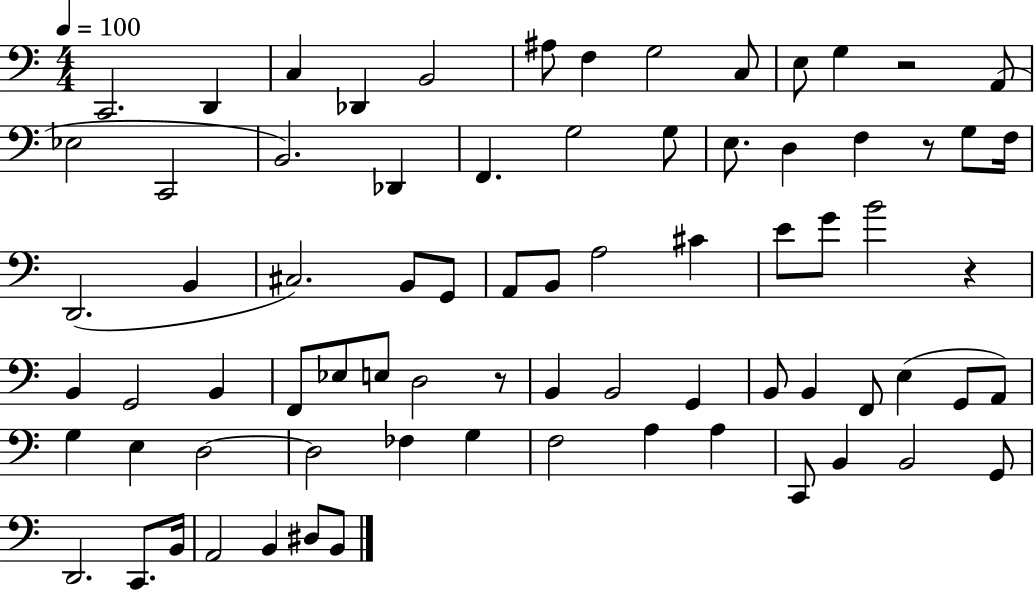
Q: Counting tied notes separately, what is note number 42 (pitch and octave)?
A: E3